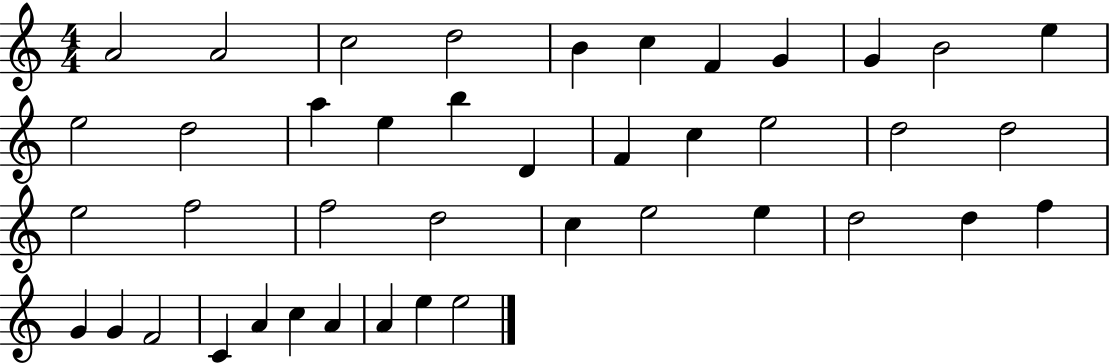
X:1
T:
M:4/4
L:1/8
K:C
A4 A4 | c4 d4 | B2 c2 F2 G2 | G2 B4 e2 |
e4 d4 | a2 e2 b2 D2 | F2 c2 e4 | d4 d4 |
e4 f4 | f4 d4 | c2 e4 e2 | d4 d2 f2 |
G2 G2 F4 | C2 A2 c2 A2 | A2 e2 e4 |]